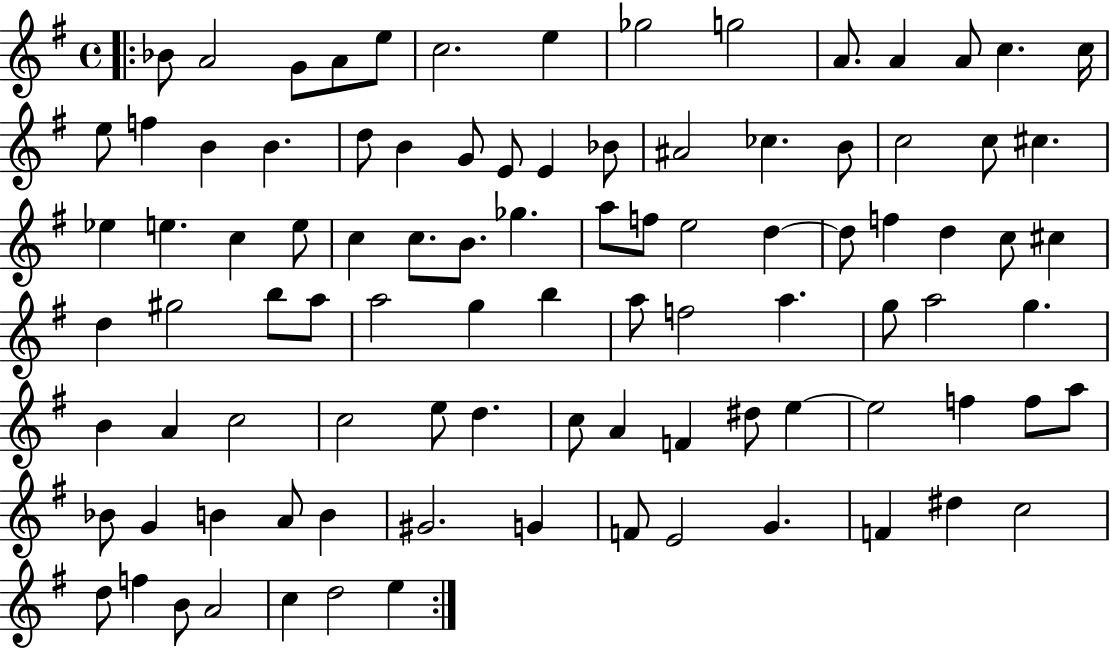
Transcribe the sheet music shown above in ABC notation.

X:1
T:
M:C
L:1/8
K:G
|: _B A4 G A e | c6 e2 | _g4 =g4 | A3/2 A2 A c3 c/2 |
e =f2 B2 B3 | d B2 G E E2 _B | ^A4 _c3 B | c4 c ^c3 |
_e2 =e3 c2 =e | c2 c3/2 B3/2 _g3 | a =f e4 d2- | d =f2 d2 c ^c2 |
d2 ^g4 b a | a4 g2 b2 | a =f4 a3 | g a4 g3 |
B2 A2 c4 | c4 e d3 | c A2 =F2 ^d e2- | e4 =f2 =f a |
_B G2 =B2 A =B2 | ^G6 =G2 | =F E4 G3 | =F2 ^d2 c4 |
d =f2 B A4 | c2 d4 e2 :|